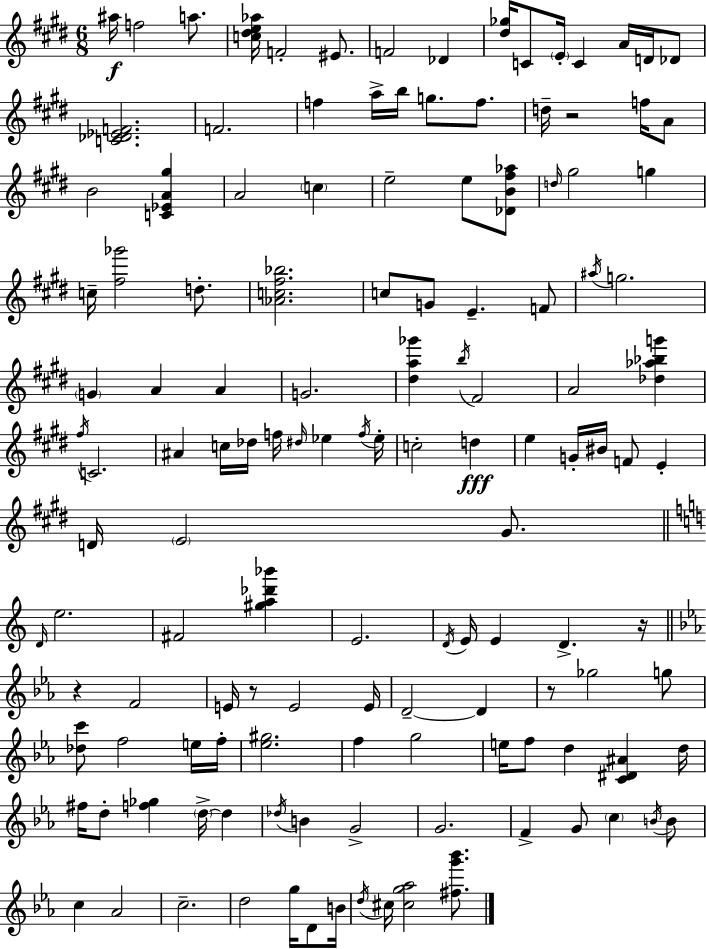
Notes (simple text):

A#5/s F5/h A5/e. [C5,D#5,E5,Ab5]/s F4/h E#4/e. F4/h Db4/q [D#5,Gb5]/s C4/e E4/s C4/q A4/s D4/s Db4/e [C4,Db4,Eb4,F4]/h. F4/h. F5/q A5/s B5/s G5/e. F5/e. D5/s R/h F5/s A4/e B4/h [C4,Eb4,A4,G#5]/q A4/h C5/q E5/h E5/e [Db4,B4,F#5,Ab5]/e {D5/s} G#5/h G5/q C5/s [F#5,Gb6]/h D5/e. [Ab4,C5,F#5,Bb5]/h. C5/e G4/e E4/q. F4/e {A#5/s} G5/h. G4/q A4/q A4/q G4/h. [D#5,A5,Gb6]/q {B5/s} F#4/h A4/h [Db5,Ab5,Bb5,G6]/q {F#5/s} C4/h. A#4/q C5/s Db5/s F5/s {D#5/s} Eb5/q {F5/s} Eb5/s C5/h D5/q E5/q G4/s B#4/s F4/e E4/q D4/s E4/h G#4/e. {D4/s} E5/h. F#4/h [G#5,A5,Db6,Bb6]/q E4/h. {D4/s} E4/s E4/q D4/q. R/s R/q F4/h E4/s R/e E4/h E4/s D4/h D4/q R/e Gb5/h G5/e [Db5,C6]/e F5/h E5/s F5/s [Eb5,G#5]/h. F5/q G5/h E5/s F5/e D5/q [C4,D#4,A#4]/q D5/s F#5/s D5/e [F5,Gb5]/q D5/s D5/q {Db5/s} B4/q G4/h G4/h. F4/q G4/e C5/q {B4/s} B4/e C5/q Ab4/h C5/h. D5/h G5/s D4/e B4/s {D5/s} C#5/s [C#5,G5,Ab5]/h [F#5,G6,Bb6]/e.